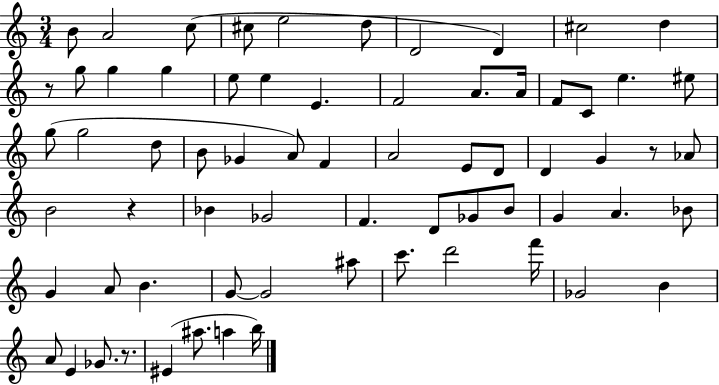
B4/e A4/h C5/e C#5/e E5/h D5/e D4/h D4/q C#5/h D5/q R/e G5/e G5/q G5/q E5/e E5/q E4/q. F4/h A4/e. A4/s F4/e C4/e E5/q. E#5/e G5/e G5/h D5/e B4/e Gb4/q A4/e F4/q A4/h E4/e D4/e D4/q G4/q R/e Ab4/e B4/h R/q Bb4/q Gb4/h F4/q. D4/e Gb4/e B4/e G4/q A4/q. Bb4/e G4/q A4/e B4/q. G4/e G4/h A#5/e C6/e. D6/h F6/s Gb4/h B4/q A4/e E4/q Gb4/e. R/e. E#4/q A#5/e. A5/q B5/s